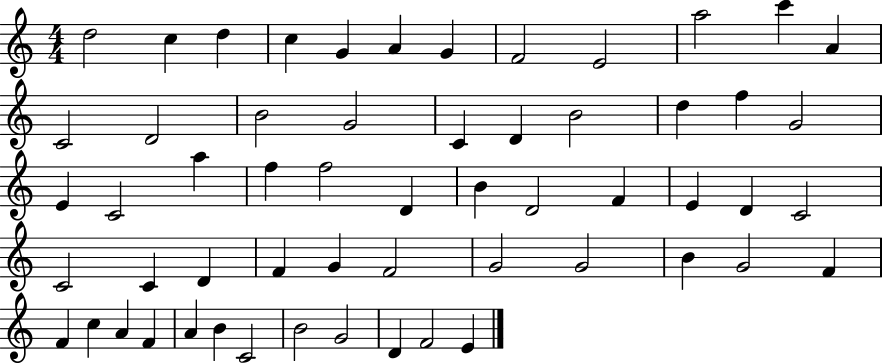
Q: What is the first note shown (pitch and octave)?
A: D5